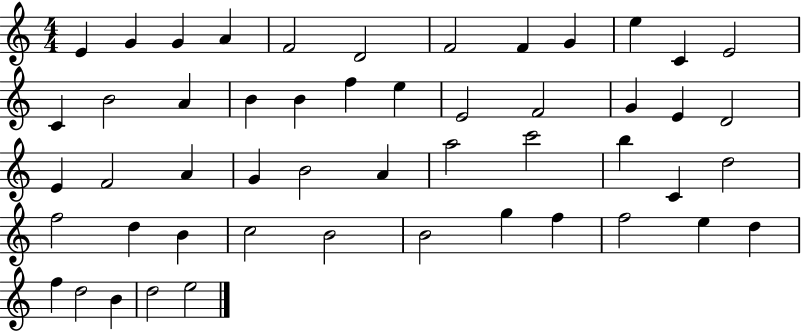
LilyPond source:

{
  \clef treble
  \numericTimeSignature
  \time 4/4
  \key c \major
  e'4 g'4 g'4 a'4 | f'2 d'2 | f'2 f'4 g'4 | e''4 c'4 e'2 | \break c'4 b'2 a'4 | b'4 b'4 f''4 e''4 | e'2 f'2 | g'4 e'4 d'2 | \break e'4 f'2 a'4 | g'4 b'2 a'4 | a''2 c'''2 | b''4 c'4 d''2 | \break f''2 d''4 b'4 | c''2 b'2 | b'2 g''4 f''4 | f''2 e''4 d''4 | \break f''4 d''2 b'4 | d''2 e''2 | \bar "|."
}